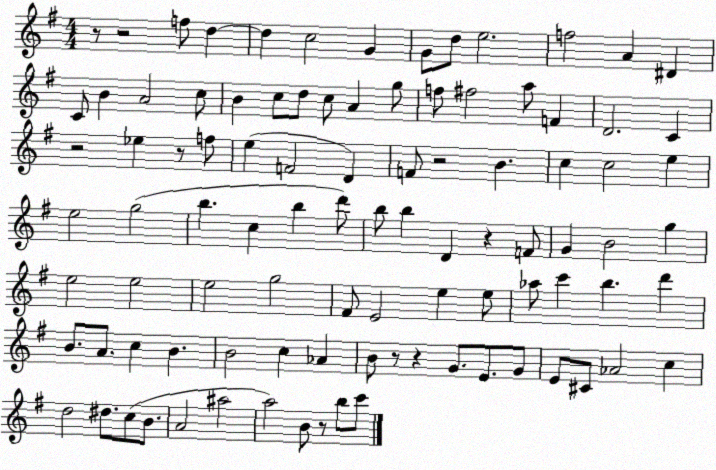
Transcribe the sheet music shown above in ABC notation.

X:1
T:
M:4/4
L:1/8
K:G
z z4 =f d2- | d2 c4 G2 | G d e6 | =f4 A2 ^D2 |
C B2 A4 c | B2 c d c A2 g | =f ^f4 a =F2 | D6 C2 |
z4 _e2 z =f | (e2 =F4 D2) | =F z4 B3 | c2 c4 e2 |
e4 (g4 | b3 c2 b2 d') | b b2 D2 z2 =F | G2 B4 g2 |
e4 e4 | e4 g4 | F E4 e2 e | _a c'2 b3 d'2 |
B3/2 A3/2 c2 B3 | B4 c2 _A2 | B z z2 G3/2 E3/2 G | E ^C _A4 =c2 |
d4 ^d3/2 (c B3/2 | A4 ^a4 | a4) B z b c' |]